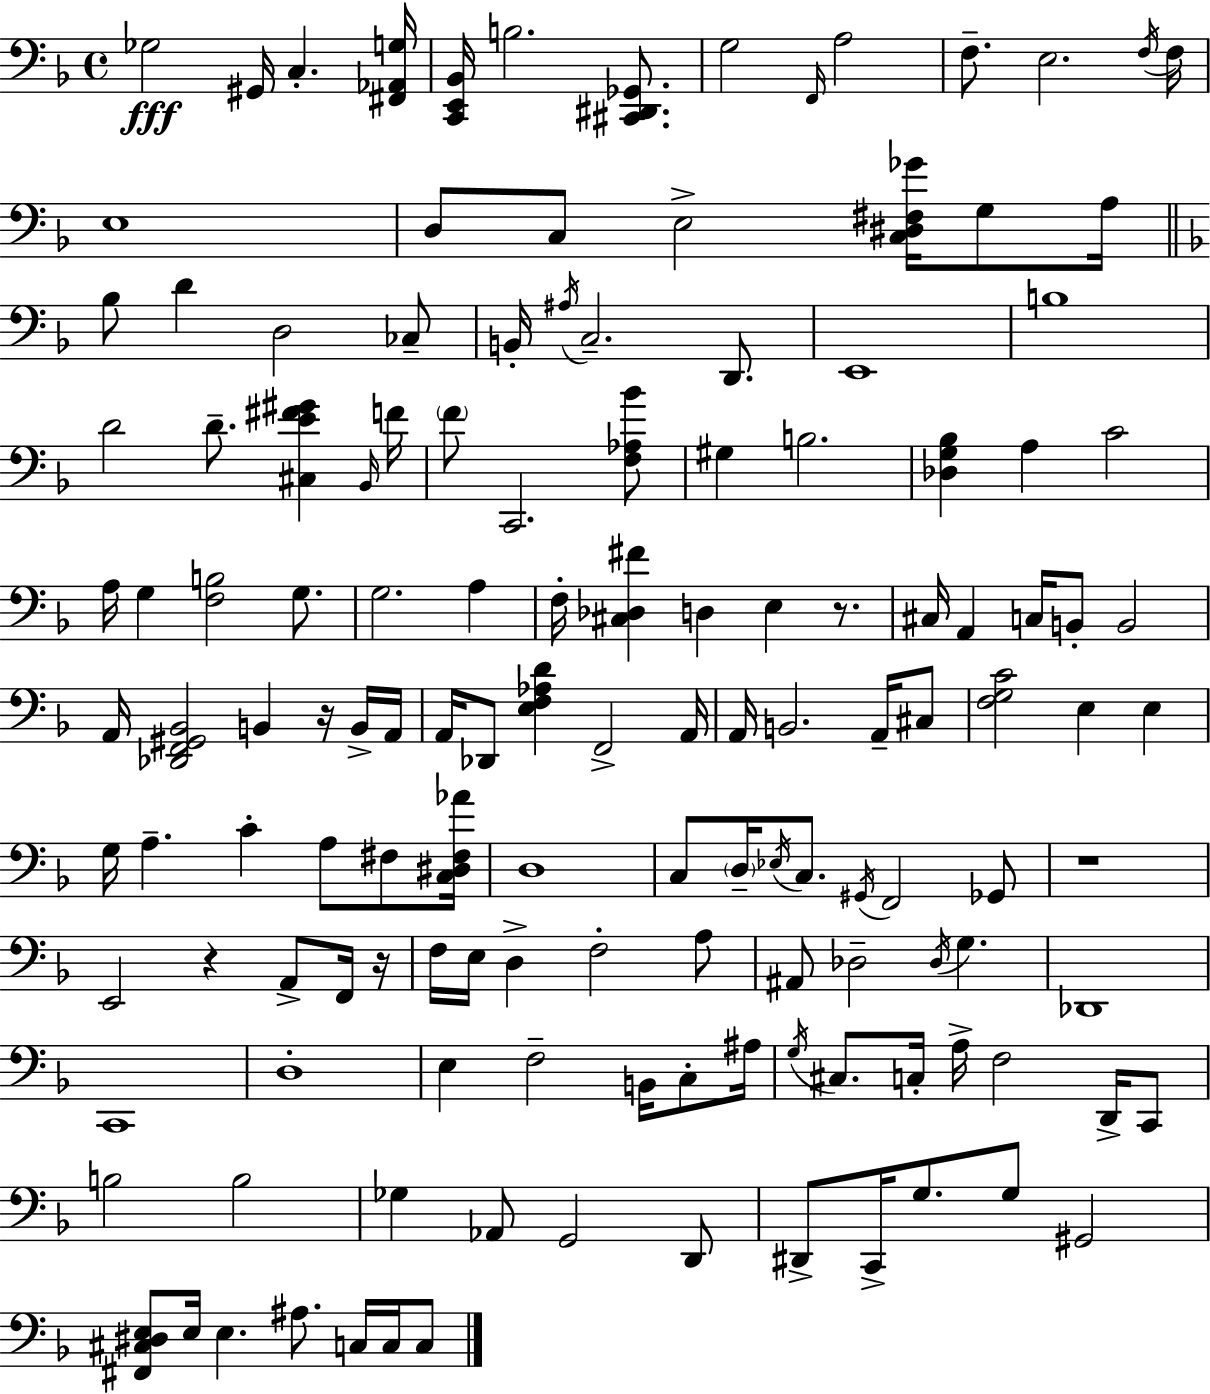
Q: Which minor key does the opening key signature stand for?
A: D minor